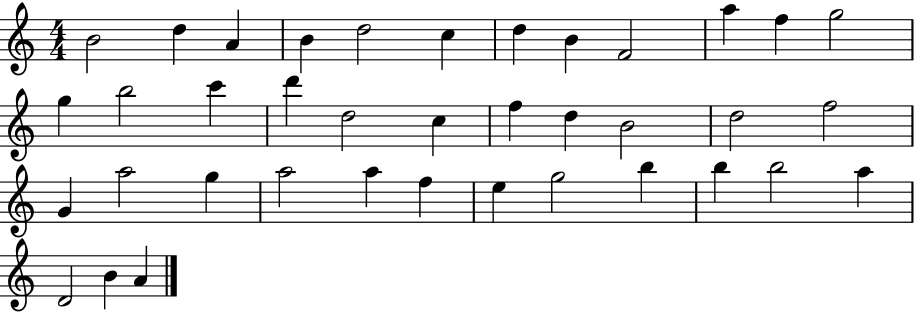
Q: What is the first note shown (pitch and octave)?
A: B4